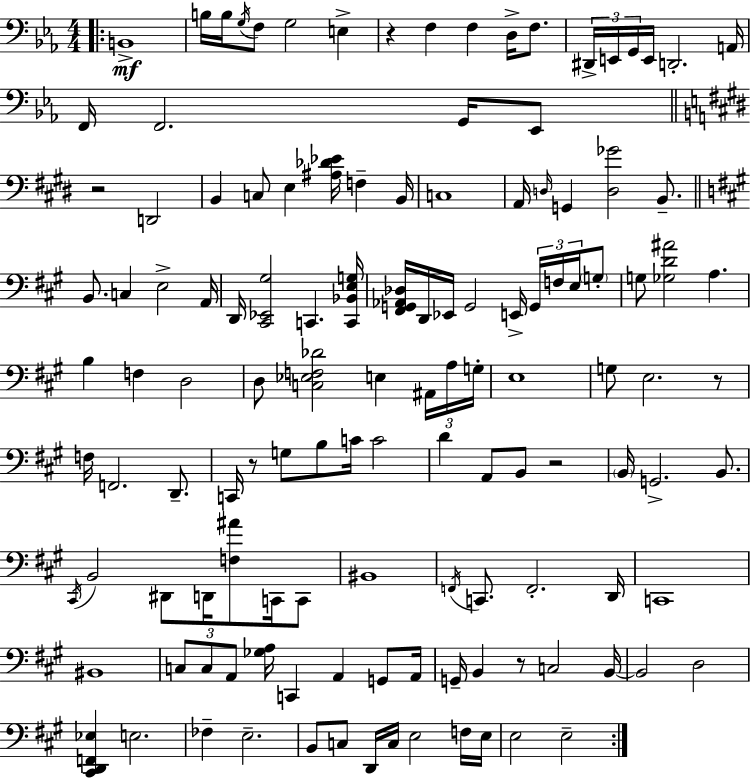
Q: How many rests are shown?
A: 6